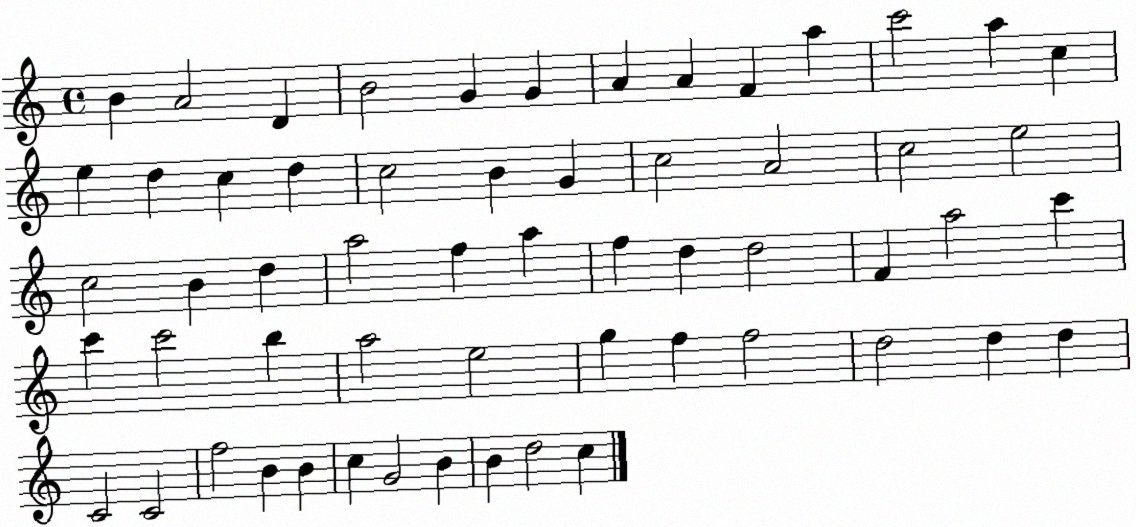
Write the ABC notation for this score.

X:1
T:
M:C
L:1/8
K:C
B2 A4 D2 | B4 G2 G2 | A2 A2 F2 a2 | c'4 a2 c2 |
e2 d2 c2 d2 | c4 B2 G2 | c4 A4 | c4 e4 |
c4 B2 d2 | a4 f2 a2 | f2 d2 d4 | F2 a4 c'2 |
c'2 c'4 b2 | a4 e4 | g2 f2 f4 | d4 d2 d2 |
C4 C4 | f4 B2 B2 | c2 G4 B2 | B2 d4 c2 |]